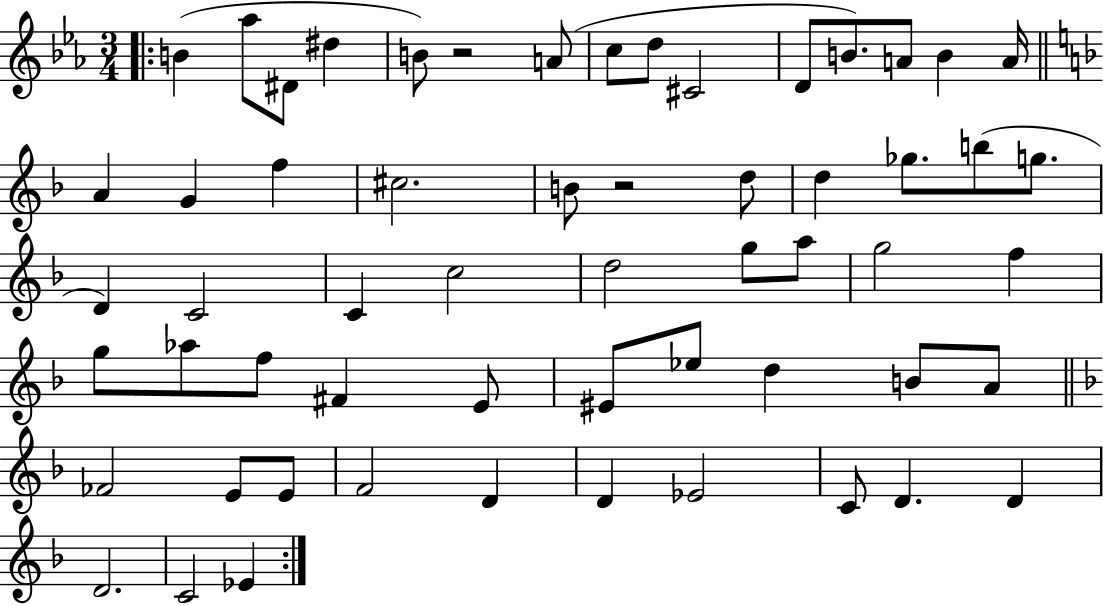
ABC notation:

X:1
T:
M:3/4
L:1/8
K:Eb
|: (=B2 a ^D ^d2 | =B) z4 (=A | c d ^C4 | D =B3/2) =A =B2 =A/2 ||
K:F
A2 G2 f2 | ^c6 | =B z4 d | d2 _g3/2 (=b =g3/2 |
D2) C4 | C2 c4 | d4 g a | g4 f2 |
g _a f ^F2 E | ^E _e d2 =B A ||
K:Dm
_F4 E E | F4 D2 | D2 _E4 | C D3 D2 |
D6 | C4 _E2 :|